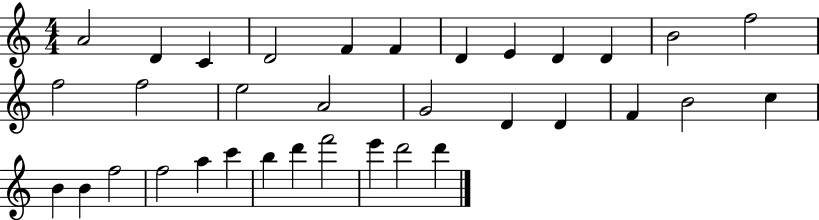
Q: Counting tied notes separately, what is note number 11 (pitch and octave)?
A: B4